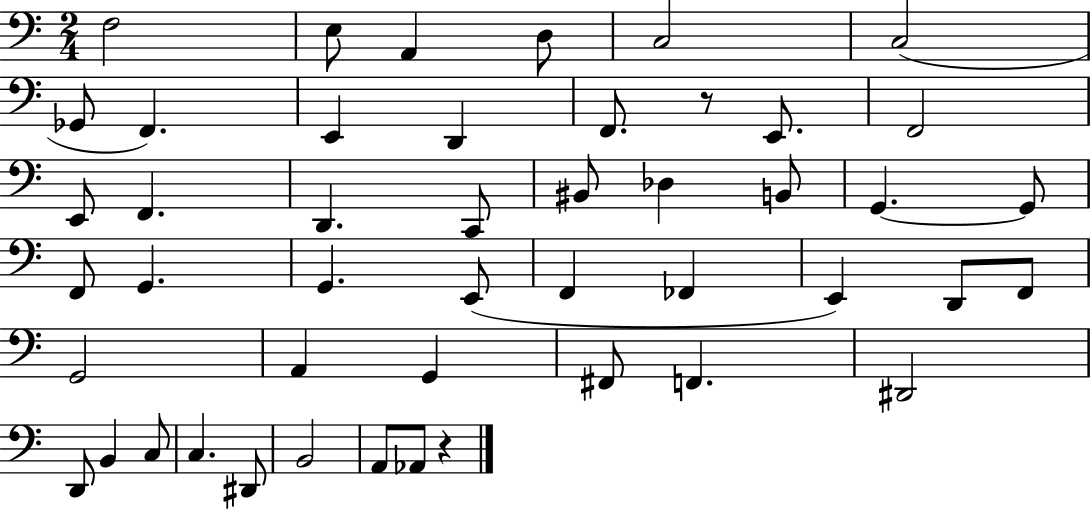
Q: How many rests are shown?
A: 2